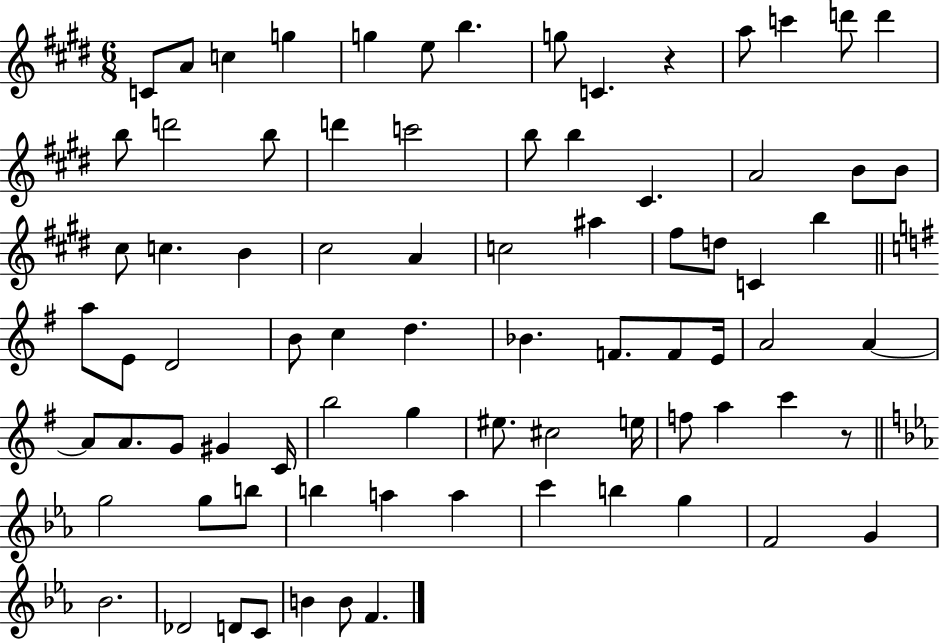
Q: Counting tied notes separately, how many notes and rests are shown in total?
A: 80